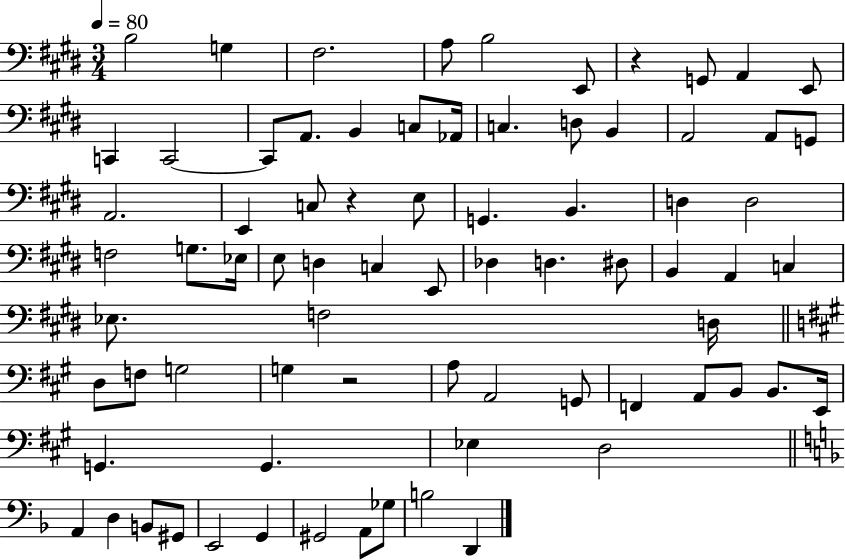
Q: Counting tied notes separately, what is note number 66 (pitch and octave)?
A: G#2